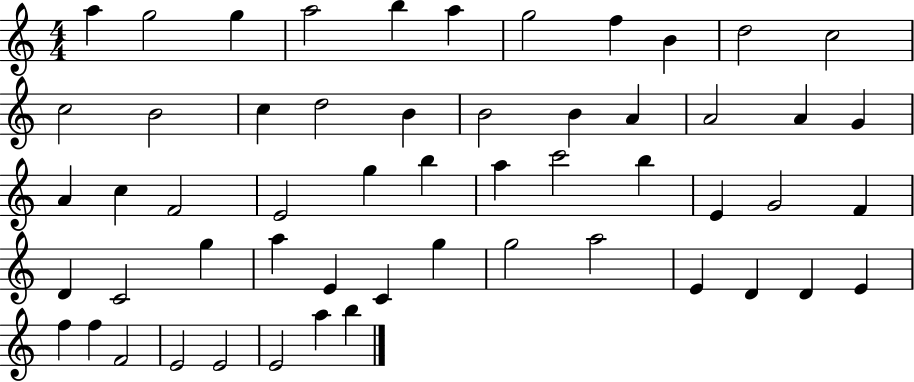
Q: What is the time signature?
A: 4/4